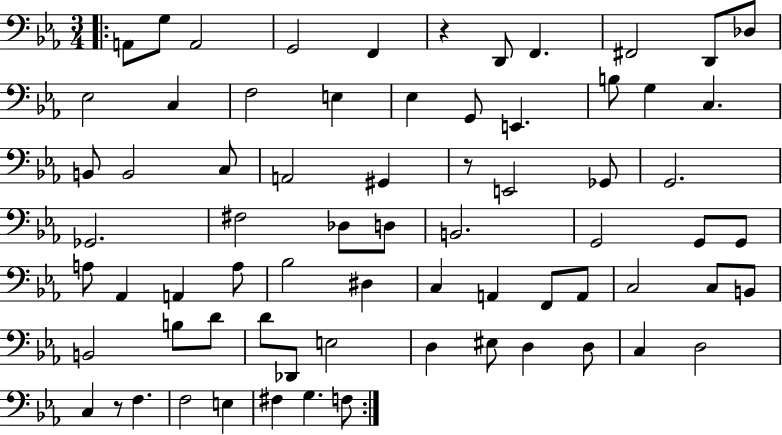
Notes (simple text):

A2/e G3/e A2/h G2/h F2/q R/q D2/e F2/q. F#2/h D2/e Db3/e Eb3/h C3/q F3/h E3/q Eb3/q G2/e E2/q. B3/e G3/q C3/q. B2/e B2/h C3/e A2/h G#2/q R/e E2/h Gb2/e G2/h. Gb2/h. F#3/h Db3/e D3/e B2/h. G2/h G2/e G2/e A3/e Ab2/q A2/q A3/e Bb3/h D#3/q C3/q A2/q F2/e A2/e C3/h C3/e B2/e B2/h B3/e D4/e D4/e Db2/e E3/h D3/q E#3/e D3/q D3/e C3/q D3/h C3/q R/e F3/q. F3/h E3/q F#3/q G3/q. F3/e